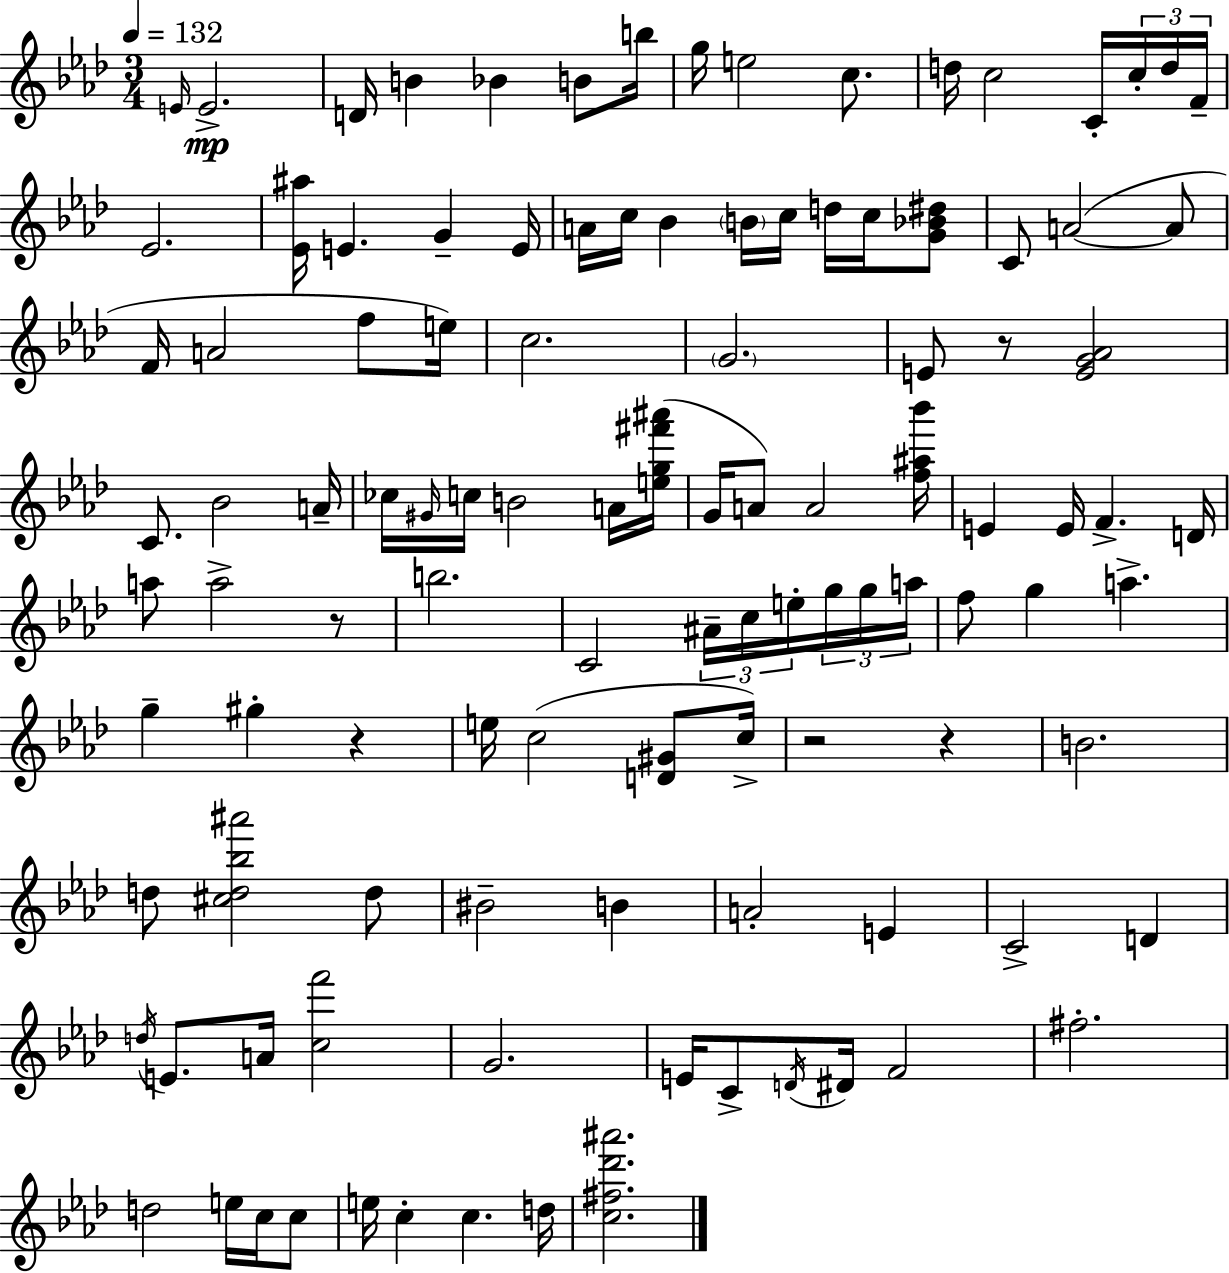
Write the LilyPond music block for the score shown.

{
  \clef treble
  \numericTimeSignature
  \time 3/4
  \key aes \major
  \tempo 4 = 132
  \grace { e'16 }\mp e'2.-> | d'16 b'4 bes'4 b'8 b''16 | g''16 e''2 c''8. | d''16 c''2 c'16-. \tuplet 3/2 { c''16-. d''16 f'16-- } | \break ees'2. | <ees' ais''>16 e'4. g'4-- e'16 | a'16 c''16 bes'4 \parenthesize b'16 c''16 d''16 c''16 <g' bes' dis''>8 | c'8 a'2~( a'8 | \break f'16 a'2 f''8 e''16) | c''2. | \parenthesize g'2. | e'8 r8 <e' g' aes'>2 | \break c'8. bes'2 a'16-- | ces''16 \grace { gis'16 } c''16 b'2 a'16 <e'' g'' fis''' ais'''>16( | g'16 a'8) a'2 <f'' ais'' bes'''>16 | e'4 e'16 f'4.-> d'16 | \break a''8 a''2-> r8 | b''2. | c'2 \tuplet 3/2 { ais'16-- c''16 e''16-. } \tuplet 3/2 { g''16 g''16 a''16 } | f''8 g''4 a''4.-> | \break g''4-- gis''4-. r4 | e''16 c''2( <d' gis'>8 c''16->) | r2 r4 | b'2. | \break d''8 <cis'' d'' bes'' ais'''>2 d''8 | bis'2-- b'4 | a'2-. e'4 | c'2-> d'4 | \break \acciaccatura { d''16 } e'8. a'16 <c'' f'''>2 | g'2. | e'16 c'8-> \acciaccatura { d'16 } dis'16 f'2 | fis''2.-. | \break d''2 e''16 c''16 c''8 | e''16 c''4-. c''4. d''16 | <c'' fis'' des''' ais'''>2. | \bar "|."
}